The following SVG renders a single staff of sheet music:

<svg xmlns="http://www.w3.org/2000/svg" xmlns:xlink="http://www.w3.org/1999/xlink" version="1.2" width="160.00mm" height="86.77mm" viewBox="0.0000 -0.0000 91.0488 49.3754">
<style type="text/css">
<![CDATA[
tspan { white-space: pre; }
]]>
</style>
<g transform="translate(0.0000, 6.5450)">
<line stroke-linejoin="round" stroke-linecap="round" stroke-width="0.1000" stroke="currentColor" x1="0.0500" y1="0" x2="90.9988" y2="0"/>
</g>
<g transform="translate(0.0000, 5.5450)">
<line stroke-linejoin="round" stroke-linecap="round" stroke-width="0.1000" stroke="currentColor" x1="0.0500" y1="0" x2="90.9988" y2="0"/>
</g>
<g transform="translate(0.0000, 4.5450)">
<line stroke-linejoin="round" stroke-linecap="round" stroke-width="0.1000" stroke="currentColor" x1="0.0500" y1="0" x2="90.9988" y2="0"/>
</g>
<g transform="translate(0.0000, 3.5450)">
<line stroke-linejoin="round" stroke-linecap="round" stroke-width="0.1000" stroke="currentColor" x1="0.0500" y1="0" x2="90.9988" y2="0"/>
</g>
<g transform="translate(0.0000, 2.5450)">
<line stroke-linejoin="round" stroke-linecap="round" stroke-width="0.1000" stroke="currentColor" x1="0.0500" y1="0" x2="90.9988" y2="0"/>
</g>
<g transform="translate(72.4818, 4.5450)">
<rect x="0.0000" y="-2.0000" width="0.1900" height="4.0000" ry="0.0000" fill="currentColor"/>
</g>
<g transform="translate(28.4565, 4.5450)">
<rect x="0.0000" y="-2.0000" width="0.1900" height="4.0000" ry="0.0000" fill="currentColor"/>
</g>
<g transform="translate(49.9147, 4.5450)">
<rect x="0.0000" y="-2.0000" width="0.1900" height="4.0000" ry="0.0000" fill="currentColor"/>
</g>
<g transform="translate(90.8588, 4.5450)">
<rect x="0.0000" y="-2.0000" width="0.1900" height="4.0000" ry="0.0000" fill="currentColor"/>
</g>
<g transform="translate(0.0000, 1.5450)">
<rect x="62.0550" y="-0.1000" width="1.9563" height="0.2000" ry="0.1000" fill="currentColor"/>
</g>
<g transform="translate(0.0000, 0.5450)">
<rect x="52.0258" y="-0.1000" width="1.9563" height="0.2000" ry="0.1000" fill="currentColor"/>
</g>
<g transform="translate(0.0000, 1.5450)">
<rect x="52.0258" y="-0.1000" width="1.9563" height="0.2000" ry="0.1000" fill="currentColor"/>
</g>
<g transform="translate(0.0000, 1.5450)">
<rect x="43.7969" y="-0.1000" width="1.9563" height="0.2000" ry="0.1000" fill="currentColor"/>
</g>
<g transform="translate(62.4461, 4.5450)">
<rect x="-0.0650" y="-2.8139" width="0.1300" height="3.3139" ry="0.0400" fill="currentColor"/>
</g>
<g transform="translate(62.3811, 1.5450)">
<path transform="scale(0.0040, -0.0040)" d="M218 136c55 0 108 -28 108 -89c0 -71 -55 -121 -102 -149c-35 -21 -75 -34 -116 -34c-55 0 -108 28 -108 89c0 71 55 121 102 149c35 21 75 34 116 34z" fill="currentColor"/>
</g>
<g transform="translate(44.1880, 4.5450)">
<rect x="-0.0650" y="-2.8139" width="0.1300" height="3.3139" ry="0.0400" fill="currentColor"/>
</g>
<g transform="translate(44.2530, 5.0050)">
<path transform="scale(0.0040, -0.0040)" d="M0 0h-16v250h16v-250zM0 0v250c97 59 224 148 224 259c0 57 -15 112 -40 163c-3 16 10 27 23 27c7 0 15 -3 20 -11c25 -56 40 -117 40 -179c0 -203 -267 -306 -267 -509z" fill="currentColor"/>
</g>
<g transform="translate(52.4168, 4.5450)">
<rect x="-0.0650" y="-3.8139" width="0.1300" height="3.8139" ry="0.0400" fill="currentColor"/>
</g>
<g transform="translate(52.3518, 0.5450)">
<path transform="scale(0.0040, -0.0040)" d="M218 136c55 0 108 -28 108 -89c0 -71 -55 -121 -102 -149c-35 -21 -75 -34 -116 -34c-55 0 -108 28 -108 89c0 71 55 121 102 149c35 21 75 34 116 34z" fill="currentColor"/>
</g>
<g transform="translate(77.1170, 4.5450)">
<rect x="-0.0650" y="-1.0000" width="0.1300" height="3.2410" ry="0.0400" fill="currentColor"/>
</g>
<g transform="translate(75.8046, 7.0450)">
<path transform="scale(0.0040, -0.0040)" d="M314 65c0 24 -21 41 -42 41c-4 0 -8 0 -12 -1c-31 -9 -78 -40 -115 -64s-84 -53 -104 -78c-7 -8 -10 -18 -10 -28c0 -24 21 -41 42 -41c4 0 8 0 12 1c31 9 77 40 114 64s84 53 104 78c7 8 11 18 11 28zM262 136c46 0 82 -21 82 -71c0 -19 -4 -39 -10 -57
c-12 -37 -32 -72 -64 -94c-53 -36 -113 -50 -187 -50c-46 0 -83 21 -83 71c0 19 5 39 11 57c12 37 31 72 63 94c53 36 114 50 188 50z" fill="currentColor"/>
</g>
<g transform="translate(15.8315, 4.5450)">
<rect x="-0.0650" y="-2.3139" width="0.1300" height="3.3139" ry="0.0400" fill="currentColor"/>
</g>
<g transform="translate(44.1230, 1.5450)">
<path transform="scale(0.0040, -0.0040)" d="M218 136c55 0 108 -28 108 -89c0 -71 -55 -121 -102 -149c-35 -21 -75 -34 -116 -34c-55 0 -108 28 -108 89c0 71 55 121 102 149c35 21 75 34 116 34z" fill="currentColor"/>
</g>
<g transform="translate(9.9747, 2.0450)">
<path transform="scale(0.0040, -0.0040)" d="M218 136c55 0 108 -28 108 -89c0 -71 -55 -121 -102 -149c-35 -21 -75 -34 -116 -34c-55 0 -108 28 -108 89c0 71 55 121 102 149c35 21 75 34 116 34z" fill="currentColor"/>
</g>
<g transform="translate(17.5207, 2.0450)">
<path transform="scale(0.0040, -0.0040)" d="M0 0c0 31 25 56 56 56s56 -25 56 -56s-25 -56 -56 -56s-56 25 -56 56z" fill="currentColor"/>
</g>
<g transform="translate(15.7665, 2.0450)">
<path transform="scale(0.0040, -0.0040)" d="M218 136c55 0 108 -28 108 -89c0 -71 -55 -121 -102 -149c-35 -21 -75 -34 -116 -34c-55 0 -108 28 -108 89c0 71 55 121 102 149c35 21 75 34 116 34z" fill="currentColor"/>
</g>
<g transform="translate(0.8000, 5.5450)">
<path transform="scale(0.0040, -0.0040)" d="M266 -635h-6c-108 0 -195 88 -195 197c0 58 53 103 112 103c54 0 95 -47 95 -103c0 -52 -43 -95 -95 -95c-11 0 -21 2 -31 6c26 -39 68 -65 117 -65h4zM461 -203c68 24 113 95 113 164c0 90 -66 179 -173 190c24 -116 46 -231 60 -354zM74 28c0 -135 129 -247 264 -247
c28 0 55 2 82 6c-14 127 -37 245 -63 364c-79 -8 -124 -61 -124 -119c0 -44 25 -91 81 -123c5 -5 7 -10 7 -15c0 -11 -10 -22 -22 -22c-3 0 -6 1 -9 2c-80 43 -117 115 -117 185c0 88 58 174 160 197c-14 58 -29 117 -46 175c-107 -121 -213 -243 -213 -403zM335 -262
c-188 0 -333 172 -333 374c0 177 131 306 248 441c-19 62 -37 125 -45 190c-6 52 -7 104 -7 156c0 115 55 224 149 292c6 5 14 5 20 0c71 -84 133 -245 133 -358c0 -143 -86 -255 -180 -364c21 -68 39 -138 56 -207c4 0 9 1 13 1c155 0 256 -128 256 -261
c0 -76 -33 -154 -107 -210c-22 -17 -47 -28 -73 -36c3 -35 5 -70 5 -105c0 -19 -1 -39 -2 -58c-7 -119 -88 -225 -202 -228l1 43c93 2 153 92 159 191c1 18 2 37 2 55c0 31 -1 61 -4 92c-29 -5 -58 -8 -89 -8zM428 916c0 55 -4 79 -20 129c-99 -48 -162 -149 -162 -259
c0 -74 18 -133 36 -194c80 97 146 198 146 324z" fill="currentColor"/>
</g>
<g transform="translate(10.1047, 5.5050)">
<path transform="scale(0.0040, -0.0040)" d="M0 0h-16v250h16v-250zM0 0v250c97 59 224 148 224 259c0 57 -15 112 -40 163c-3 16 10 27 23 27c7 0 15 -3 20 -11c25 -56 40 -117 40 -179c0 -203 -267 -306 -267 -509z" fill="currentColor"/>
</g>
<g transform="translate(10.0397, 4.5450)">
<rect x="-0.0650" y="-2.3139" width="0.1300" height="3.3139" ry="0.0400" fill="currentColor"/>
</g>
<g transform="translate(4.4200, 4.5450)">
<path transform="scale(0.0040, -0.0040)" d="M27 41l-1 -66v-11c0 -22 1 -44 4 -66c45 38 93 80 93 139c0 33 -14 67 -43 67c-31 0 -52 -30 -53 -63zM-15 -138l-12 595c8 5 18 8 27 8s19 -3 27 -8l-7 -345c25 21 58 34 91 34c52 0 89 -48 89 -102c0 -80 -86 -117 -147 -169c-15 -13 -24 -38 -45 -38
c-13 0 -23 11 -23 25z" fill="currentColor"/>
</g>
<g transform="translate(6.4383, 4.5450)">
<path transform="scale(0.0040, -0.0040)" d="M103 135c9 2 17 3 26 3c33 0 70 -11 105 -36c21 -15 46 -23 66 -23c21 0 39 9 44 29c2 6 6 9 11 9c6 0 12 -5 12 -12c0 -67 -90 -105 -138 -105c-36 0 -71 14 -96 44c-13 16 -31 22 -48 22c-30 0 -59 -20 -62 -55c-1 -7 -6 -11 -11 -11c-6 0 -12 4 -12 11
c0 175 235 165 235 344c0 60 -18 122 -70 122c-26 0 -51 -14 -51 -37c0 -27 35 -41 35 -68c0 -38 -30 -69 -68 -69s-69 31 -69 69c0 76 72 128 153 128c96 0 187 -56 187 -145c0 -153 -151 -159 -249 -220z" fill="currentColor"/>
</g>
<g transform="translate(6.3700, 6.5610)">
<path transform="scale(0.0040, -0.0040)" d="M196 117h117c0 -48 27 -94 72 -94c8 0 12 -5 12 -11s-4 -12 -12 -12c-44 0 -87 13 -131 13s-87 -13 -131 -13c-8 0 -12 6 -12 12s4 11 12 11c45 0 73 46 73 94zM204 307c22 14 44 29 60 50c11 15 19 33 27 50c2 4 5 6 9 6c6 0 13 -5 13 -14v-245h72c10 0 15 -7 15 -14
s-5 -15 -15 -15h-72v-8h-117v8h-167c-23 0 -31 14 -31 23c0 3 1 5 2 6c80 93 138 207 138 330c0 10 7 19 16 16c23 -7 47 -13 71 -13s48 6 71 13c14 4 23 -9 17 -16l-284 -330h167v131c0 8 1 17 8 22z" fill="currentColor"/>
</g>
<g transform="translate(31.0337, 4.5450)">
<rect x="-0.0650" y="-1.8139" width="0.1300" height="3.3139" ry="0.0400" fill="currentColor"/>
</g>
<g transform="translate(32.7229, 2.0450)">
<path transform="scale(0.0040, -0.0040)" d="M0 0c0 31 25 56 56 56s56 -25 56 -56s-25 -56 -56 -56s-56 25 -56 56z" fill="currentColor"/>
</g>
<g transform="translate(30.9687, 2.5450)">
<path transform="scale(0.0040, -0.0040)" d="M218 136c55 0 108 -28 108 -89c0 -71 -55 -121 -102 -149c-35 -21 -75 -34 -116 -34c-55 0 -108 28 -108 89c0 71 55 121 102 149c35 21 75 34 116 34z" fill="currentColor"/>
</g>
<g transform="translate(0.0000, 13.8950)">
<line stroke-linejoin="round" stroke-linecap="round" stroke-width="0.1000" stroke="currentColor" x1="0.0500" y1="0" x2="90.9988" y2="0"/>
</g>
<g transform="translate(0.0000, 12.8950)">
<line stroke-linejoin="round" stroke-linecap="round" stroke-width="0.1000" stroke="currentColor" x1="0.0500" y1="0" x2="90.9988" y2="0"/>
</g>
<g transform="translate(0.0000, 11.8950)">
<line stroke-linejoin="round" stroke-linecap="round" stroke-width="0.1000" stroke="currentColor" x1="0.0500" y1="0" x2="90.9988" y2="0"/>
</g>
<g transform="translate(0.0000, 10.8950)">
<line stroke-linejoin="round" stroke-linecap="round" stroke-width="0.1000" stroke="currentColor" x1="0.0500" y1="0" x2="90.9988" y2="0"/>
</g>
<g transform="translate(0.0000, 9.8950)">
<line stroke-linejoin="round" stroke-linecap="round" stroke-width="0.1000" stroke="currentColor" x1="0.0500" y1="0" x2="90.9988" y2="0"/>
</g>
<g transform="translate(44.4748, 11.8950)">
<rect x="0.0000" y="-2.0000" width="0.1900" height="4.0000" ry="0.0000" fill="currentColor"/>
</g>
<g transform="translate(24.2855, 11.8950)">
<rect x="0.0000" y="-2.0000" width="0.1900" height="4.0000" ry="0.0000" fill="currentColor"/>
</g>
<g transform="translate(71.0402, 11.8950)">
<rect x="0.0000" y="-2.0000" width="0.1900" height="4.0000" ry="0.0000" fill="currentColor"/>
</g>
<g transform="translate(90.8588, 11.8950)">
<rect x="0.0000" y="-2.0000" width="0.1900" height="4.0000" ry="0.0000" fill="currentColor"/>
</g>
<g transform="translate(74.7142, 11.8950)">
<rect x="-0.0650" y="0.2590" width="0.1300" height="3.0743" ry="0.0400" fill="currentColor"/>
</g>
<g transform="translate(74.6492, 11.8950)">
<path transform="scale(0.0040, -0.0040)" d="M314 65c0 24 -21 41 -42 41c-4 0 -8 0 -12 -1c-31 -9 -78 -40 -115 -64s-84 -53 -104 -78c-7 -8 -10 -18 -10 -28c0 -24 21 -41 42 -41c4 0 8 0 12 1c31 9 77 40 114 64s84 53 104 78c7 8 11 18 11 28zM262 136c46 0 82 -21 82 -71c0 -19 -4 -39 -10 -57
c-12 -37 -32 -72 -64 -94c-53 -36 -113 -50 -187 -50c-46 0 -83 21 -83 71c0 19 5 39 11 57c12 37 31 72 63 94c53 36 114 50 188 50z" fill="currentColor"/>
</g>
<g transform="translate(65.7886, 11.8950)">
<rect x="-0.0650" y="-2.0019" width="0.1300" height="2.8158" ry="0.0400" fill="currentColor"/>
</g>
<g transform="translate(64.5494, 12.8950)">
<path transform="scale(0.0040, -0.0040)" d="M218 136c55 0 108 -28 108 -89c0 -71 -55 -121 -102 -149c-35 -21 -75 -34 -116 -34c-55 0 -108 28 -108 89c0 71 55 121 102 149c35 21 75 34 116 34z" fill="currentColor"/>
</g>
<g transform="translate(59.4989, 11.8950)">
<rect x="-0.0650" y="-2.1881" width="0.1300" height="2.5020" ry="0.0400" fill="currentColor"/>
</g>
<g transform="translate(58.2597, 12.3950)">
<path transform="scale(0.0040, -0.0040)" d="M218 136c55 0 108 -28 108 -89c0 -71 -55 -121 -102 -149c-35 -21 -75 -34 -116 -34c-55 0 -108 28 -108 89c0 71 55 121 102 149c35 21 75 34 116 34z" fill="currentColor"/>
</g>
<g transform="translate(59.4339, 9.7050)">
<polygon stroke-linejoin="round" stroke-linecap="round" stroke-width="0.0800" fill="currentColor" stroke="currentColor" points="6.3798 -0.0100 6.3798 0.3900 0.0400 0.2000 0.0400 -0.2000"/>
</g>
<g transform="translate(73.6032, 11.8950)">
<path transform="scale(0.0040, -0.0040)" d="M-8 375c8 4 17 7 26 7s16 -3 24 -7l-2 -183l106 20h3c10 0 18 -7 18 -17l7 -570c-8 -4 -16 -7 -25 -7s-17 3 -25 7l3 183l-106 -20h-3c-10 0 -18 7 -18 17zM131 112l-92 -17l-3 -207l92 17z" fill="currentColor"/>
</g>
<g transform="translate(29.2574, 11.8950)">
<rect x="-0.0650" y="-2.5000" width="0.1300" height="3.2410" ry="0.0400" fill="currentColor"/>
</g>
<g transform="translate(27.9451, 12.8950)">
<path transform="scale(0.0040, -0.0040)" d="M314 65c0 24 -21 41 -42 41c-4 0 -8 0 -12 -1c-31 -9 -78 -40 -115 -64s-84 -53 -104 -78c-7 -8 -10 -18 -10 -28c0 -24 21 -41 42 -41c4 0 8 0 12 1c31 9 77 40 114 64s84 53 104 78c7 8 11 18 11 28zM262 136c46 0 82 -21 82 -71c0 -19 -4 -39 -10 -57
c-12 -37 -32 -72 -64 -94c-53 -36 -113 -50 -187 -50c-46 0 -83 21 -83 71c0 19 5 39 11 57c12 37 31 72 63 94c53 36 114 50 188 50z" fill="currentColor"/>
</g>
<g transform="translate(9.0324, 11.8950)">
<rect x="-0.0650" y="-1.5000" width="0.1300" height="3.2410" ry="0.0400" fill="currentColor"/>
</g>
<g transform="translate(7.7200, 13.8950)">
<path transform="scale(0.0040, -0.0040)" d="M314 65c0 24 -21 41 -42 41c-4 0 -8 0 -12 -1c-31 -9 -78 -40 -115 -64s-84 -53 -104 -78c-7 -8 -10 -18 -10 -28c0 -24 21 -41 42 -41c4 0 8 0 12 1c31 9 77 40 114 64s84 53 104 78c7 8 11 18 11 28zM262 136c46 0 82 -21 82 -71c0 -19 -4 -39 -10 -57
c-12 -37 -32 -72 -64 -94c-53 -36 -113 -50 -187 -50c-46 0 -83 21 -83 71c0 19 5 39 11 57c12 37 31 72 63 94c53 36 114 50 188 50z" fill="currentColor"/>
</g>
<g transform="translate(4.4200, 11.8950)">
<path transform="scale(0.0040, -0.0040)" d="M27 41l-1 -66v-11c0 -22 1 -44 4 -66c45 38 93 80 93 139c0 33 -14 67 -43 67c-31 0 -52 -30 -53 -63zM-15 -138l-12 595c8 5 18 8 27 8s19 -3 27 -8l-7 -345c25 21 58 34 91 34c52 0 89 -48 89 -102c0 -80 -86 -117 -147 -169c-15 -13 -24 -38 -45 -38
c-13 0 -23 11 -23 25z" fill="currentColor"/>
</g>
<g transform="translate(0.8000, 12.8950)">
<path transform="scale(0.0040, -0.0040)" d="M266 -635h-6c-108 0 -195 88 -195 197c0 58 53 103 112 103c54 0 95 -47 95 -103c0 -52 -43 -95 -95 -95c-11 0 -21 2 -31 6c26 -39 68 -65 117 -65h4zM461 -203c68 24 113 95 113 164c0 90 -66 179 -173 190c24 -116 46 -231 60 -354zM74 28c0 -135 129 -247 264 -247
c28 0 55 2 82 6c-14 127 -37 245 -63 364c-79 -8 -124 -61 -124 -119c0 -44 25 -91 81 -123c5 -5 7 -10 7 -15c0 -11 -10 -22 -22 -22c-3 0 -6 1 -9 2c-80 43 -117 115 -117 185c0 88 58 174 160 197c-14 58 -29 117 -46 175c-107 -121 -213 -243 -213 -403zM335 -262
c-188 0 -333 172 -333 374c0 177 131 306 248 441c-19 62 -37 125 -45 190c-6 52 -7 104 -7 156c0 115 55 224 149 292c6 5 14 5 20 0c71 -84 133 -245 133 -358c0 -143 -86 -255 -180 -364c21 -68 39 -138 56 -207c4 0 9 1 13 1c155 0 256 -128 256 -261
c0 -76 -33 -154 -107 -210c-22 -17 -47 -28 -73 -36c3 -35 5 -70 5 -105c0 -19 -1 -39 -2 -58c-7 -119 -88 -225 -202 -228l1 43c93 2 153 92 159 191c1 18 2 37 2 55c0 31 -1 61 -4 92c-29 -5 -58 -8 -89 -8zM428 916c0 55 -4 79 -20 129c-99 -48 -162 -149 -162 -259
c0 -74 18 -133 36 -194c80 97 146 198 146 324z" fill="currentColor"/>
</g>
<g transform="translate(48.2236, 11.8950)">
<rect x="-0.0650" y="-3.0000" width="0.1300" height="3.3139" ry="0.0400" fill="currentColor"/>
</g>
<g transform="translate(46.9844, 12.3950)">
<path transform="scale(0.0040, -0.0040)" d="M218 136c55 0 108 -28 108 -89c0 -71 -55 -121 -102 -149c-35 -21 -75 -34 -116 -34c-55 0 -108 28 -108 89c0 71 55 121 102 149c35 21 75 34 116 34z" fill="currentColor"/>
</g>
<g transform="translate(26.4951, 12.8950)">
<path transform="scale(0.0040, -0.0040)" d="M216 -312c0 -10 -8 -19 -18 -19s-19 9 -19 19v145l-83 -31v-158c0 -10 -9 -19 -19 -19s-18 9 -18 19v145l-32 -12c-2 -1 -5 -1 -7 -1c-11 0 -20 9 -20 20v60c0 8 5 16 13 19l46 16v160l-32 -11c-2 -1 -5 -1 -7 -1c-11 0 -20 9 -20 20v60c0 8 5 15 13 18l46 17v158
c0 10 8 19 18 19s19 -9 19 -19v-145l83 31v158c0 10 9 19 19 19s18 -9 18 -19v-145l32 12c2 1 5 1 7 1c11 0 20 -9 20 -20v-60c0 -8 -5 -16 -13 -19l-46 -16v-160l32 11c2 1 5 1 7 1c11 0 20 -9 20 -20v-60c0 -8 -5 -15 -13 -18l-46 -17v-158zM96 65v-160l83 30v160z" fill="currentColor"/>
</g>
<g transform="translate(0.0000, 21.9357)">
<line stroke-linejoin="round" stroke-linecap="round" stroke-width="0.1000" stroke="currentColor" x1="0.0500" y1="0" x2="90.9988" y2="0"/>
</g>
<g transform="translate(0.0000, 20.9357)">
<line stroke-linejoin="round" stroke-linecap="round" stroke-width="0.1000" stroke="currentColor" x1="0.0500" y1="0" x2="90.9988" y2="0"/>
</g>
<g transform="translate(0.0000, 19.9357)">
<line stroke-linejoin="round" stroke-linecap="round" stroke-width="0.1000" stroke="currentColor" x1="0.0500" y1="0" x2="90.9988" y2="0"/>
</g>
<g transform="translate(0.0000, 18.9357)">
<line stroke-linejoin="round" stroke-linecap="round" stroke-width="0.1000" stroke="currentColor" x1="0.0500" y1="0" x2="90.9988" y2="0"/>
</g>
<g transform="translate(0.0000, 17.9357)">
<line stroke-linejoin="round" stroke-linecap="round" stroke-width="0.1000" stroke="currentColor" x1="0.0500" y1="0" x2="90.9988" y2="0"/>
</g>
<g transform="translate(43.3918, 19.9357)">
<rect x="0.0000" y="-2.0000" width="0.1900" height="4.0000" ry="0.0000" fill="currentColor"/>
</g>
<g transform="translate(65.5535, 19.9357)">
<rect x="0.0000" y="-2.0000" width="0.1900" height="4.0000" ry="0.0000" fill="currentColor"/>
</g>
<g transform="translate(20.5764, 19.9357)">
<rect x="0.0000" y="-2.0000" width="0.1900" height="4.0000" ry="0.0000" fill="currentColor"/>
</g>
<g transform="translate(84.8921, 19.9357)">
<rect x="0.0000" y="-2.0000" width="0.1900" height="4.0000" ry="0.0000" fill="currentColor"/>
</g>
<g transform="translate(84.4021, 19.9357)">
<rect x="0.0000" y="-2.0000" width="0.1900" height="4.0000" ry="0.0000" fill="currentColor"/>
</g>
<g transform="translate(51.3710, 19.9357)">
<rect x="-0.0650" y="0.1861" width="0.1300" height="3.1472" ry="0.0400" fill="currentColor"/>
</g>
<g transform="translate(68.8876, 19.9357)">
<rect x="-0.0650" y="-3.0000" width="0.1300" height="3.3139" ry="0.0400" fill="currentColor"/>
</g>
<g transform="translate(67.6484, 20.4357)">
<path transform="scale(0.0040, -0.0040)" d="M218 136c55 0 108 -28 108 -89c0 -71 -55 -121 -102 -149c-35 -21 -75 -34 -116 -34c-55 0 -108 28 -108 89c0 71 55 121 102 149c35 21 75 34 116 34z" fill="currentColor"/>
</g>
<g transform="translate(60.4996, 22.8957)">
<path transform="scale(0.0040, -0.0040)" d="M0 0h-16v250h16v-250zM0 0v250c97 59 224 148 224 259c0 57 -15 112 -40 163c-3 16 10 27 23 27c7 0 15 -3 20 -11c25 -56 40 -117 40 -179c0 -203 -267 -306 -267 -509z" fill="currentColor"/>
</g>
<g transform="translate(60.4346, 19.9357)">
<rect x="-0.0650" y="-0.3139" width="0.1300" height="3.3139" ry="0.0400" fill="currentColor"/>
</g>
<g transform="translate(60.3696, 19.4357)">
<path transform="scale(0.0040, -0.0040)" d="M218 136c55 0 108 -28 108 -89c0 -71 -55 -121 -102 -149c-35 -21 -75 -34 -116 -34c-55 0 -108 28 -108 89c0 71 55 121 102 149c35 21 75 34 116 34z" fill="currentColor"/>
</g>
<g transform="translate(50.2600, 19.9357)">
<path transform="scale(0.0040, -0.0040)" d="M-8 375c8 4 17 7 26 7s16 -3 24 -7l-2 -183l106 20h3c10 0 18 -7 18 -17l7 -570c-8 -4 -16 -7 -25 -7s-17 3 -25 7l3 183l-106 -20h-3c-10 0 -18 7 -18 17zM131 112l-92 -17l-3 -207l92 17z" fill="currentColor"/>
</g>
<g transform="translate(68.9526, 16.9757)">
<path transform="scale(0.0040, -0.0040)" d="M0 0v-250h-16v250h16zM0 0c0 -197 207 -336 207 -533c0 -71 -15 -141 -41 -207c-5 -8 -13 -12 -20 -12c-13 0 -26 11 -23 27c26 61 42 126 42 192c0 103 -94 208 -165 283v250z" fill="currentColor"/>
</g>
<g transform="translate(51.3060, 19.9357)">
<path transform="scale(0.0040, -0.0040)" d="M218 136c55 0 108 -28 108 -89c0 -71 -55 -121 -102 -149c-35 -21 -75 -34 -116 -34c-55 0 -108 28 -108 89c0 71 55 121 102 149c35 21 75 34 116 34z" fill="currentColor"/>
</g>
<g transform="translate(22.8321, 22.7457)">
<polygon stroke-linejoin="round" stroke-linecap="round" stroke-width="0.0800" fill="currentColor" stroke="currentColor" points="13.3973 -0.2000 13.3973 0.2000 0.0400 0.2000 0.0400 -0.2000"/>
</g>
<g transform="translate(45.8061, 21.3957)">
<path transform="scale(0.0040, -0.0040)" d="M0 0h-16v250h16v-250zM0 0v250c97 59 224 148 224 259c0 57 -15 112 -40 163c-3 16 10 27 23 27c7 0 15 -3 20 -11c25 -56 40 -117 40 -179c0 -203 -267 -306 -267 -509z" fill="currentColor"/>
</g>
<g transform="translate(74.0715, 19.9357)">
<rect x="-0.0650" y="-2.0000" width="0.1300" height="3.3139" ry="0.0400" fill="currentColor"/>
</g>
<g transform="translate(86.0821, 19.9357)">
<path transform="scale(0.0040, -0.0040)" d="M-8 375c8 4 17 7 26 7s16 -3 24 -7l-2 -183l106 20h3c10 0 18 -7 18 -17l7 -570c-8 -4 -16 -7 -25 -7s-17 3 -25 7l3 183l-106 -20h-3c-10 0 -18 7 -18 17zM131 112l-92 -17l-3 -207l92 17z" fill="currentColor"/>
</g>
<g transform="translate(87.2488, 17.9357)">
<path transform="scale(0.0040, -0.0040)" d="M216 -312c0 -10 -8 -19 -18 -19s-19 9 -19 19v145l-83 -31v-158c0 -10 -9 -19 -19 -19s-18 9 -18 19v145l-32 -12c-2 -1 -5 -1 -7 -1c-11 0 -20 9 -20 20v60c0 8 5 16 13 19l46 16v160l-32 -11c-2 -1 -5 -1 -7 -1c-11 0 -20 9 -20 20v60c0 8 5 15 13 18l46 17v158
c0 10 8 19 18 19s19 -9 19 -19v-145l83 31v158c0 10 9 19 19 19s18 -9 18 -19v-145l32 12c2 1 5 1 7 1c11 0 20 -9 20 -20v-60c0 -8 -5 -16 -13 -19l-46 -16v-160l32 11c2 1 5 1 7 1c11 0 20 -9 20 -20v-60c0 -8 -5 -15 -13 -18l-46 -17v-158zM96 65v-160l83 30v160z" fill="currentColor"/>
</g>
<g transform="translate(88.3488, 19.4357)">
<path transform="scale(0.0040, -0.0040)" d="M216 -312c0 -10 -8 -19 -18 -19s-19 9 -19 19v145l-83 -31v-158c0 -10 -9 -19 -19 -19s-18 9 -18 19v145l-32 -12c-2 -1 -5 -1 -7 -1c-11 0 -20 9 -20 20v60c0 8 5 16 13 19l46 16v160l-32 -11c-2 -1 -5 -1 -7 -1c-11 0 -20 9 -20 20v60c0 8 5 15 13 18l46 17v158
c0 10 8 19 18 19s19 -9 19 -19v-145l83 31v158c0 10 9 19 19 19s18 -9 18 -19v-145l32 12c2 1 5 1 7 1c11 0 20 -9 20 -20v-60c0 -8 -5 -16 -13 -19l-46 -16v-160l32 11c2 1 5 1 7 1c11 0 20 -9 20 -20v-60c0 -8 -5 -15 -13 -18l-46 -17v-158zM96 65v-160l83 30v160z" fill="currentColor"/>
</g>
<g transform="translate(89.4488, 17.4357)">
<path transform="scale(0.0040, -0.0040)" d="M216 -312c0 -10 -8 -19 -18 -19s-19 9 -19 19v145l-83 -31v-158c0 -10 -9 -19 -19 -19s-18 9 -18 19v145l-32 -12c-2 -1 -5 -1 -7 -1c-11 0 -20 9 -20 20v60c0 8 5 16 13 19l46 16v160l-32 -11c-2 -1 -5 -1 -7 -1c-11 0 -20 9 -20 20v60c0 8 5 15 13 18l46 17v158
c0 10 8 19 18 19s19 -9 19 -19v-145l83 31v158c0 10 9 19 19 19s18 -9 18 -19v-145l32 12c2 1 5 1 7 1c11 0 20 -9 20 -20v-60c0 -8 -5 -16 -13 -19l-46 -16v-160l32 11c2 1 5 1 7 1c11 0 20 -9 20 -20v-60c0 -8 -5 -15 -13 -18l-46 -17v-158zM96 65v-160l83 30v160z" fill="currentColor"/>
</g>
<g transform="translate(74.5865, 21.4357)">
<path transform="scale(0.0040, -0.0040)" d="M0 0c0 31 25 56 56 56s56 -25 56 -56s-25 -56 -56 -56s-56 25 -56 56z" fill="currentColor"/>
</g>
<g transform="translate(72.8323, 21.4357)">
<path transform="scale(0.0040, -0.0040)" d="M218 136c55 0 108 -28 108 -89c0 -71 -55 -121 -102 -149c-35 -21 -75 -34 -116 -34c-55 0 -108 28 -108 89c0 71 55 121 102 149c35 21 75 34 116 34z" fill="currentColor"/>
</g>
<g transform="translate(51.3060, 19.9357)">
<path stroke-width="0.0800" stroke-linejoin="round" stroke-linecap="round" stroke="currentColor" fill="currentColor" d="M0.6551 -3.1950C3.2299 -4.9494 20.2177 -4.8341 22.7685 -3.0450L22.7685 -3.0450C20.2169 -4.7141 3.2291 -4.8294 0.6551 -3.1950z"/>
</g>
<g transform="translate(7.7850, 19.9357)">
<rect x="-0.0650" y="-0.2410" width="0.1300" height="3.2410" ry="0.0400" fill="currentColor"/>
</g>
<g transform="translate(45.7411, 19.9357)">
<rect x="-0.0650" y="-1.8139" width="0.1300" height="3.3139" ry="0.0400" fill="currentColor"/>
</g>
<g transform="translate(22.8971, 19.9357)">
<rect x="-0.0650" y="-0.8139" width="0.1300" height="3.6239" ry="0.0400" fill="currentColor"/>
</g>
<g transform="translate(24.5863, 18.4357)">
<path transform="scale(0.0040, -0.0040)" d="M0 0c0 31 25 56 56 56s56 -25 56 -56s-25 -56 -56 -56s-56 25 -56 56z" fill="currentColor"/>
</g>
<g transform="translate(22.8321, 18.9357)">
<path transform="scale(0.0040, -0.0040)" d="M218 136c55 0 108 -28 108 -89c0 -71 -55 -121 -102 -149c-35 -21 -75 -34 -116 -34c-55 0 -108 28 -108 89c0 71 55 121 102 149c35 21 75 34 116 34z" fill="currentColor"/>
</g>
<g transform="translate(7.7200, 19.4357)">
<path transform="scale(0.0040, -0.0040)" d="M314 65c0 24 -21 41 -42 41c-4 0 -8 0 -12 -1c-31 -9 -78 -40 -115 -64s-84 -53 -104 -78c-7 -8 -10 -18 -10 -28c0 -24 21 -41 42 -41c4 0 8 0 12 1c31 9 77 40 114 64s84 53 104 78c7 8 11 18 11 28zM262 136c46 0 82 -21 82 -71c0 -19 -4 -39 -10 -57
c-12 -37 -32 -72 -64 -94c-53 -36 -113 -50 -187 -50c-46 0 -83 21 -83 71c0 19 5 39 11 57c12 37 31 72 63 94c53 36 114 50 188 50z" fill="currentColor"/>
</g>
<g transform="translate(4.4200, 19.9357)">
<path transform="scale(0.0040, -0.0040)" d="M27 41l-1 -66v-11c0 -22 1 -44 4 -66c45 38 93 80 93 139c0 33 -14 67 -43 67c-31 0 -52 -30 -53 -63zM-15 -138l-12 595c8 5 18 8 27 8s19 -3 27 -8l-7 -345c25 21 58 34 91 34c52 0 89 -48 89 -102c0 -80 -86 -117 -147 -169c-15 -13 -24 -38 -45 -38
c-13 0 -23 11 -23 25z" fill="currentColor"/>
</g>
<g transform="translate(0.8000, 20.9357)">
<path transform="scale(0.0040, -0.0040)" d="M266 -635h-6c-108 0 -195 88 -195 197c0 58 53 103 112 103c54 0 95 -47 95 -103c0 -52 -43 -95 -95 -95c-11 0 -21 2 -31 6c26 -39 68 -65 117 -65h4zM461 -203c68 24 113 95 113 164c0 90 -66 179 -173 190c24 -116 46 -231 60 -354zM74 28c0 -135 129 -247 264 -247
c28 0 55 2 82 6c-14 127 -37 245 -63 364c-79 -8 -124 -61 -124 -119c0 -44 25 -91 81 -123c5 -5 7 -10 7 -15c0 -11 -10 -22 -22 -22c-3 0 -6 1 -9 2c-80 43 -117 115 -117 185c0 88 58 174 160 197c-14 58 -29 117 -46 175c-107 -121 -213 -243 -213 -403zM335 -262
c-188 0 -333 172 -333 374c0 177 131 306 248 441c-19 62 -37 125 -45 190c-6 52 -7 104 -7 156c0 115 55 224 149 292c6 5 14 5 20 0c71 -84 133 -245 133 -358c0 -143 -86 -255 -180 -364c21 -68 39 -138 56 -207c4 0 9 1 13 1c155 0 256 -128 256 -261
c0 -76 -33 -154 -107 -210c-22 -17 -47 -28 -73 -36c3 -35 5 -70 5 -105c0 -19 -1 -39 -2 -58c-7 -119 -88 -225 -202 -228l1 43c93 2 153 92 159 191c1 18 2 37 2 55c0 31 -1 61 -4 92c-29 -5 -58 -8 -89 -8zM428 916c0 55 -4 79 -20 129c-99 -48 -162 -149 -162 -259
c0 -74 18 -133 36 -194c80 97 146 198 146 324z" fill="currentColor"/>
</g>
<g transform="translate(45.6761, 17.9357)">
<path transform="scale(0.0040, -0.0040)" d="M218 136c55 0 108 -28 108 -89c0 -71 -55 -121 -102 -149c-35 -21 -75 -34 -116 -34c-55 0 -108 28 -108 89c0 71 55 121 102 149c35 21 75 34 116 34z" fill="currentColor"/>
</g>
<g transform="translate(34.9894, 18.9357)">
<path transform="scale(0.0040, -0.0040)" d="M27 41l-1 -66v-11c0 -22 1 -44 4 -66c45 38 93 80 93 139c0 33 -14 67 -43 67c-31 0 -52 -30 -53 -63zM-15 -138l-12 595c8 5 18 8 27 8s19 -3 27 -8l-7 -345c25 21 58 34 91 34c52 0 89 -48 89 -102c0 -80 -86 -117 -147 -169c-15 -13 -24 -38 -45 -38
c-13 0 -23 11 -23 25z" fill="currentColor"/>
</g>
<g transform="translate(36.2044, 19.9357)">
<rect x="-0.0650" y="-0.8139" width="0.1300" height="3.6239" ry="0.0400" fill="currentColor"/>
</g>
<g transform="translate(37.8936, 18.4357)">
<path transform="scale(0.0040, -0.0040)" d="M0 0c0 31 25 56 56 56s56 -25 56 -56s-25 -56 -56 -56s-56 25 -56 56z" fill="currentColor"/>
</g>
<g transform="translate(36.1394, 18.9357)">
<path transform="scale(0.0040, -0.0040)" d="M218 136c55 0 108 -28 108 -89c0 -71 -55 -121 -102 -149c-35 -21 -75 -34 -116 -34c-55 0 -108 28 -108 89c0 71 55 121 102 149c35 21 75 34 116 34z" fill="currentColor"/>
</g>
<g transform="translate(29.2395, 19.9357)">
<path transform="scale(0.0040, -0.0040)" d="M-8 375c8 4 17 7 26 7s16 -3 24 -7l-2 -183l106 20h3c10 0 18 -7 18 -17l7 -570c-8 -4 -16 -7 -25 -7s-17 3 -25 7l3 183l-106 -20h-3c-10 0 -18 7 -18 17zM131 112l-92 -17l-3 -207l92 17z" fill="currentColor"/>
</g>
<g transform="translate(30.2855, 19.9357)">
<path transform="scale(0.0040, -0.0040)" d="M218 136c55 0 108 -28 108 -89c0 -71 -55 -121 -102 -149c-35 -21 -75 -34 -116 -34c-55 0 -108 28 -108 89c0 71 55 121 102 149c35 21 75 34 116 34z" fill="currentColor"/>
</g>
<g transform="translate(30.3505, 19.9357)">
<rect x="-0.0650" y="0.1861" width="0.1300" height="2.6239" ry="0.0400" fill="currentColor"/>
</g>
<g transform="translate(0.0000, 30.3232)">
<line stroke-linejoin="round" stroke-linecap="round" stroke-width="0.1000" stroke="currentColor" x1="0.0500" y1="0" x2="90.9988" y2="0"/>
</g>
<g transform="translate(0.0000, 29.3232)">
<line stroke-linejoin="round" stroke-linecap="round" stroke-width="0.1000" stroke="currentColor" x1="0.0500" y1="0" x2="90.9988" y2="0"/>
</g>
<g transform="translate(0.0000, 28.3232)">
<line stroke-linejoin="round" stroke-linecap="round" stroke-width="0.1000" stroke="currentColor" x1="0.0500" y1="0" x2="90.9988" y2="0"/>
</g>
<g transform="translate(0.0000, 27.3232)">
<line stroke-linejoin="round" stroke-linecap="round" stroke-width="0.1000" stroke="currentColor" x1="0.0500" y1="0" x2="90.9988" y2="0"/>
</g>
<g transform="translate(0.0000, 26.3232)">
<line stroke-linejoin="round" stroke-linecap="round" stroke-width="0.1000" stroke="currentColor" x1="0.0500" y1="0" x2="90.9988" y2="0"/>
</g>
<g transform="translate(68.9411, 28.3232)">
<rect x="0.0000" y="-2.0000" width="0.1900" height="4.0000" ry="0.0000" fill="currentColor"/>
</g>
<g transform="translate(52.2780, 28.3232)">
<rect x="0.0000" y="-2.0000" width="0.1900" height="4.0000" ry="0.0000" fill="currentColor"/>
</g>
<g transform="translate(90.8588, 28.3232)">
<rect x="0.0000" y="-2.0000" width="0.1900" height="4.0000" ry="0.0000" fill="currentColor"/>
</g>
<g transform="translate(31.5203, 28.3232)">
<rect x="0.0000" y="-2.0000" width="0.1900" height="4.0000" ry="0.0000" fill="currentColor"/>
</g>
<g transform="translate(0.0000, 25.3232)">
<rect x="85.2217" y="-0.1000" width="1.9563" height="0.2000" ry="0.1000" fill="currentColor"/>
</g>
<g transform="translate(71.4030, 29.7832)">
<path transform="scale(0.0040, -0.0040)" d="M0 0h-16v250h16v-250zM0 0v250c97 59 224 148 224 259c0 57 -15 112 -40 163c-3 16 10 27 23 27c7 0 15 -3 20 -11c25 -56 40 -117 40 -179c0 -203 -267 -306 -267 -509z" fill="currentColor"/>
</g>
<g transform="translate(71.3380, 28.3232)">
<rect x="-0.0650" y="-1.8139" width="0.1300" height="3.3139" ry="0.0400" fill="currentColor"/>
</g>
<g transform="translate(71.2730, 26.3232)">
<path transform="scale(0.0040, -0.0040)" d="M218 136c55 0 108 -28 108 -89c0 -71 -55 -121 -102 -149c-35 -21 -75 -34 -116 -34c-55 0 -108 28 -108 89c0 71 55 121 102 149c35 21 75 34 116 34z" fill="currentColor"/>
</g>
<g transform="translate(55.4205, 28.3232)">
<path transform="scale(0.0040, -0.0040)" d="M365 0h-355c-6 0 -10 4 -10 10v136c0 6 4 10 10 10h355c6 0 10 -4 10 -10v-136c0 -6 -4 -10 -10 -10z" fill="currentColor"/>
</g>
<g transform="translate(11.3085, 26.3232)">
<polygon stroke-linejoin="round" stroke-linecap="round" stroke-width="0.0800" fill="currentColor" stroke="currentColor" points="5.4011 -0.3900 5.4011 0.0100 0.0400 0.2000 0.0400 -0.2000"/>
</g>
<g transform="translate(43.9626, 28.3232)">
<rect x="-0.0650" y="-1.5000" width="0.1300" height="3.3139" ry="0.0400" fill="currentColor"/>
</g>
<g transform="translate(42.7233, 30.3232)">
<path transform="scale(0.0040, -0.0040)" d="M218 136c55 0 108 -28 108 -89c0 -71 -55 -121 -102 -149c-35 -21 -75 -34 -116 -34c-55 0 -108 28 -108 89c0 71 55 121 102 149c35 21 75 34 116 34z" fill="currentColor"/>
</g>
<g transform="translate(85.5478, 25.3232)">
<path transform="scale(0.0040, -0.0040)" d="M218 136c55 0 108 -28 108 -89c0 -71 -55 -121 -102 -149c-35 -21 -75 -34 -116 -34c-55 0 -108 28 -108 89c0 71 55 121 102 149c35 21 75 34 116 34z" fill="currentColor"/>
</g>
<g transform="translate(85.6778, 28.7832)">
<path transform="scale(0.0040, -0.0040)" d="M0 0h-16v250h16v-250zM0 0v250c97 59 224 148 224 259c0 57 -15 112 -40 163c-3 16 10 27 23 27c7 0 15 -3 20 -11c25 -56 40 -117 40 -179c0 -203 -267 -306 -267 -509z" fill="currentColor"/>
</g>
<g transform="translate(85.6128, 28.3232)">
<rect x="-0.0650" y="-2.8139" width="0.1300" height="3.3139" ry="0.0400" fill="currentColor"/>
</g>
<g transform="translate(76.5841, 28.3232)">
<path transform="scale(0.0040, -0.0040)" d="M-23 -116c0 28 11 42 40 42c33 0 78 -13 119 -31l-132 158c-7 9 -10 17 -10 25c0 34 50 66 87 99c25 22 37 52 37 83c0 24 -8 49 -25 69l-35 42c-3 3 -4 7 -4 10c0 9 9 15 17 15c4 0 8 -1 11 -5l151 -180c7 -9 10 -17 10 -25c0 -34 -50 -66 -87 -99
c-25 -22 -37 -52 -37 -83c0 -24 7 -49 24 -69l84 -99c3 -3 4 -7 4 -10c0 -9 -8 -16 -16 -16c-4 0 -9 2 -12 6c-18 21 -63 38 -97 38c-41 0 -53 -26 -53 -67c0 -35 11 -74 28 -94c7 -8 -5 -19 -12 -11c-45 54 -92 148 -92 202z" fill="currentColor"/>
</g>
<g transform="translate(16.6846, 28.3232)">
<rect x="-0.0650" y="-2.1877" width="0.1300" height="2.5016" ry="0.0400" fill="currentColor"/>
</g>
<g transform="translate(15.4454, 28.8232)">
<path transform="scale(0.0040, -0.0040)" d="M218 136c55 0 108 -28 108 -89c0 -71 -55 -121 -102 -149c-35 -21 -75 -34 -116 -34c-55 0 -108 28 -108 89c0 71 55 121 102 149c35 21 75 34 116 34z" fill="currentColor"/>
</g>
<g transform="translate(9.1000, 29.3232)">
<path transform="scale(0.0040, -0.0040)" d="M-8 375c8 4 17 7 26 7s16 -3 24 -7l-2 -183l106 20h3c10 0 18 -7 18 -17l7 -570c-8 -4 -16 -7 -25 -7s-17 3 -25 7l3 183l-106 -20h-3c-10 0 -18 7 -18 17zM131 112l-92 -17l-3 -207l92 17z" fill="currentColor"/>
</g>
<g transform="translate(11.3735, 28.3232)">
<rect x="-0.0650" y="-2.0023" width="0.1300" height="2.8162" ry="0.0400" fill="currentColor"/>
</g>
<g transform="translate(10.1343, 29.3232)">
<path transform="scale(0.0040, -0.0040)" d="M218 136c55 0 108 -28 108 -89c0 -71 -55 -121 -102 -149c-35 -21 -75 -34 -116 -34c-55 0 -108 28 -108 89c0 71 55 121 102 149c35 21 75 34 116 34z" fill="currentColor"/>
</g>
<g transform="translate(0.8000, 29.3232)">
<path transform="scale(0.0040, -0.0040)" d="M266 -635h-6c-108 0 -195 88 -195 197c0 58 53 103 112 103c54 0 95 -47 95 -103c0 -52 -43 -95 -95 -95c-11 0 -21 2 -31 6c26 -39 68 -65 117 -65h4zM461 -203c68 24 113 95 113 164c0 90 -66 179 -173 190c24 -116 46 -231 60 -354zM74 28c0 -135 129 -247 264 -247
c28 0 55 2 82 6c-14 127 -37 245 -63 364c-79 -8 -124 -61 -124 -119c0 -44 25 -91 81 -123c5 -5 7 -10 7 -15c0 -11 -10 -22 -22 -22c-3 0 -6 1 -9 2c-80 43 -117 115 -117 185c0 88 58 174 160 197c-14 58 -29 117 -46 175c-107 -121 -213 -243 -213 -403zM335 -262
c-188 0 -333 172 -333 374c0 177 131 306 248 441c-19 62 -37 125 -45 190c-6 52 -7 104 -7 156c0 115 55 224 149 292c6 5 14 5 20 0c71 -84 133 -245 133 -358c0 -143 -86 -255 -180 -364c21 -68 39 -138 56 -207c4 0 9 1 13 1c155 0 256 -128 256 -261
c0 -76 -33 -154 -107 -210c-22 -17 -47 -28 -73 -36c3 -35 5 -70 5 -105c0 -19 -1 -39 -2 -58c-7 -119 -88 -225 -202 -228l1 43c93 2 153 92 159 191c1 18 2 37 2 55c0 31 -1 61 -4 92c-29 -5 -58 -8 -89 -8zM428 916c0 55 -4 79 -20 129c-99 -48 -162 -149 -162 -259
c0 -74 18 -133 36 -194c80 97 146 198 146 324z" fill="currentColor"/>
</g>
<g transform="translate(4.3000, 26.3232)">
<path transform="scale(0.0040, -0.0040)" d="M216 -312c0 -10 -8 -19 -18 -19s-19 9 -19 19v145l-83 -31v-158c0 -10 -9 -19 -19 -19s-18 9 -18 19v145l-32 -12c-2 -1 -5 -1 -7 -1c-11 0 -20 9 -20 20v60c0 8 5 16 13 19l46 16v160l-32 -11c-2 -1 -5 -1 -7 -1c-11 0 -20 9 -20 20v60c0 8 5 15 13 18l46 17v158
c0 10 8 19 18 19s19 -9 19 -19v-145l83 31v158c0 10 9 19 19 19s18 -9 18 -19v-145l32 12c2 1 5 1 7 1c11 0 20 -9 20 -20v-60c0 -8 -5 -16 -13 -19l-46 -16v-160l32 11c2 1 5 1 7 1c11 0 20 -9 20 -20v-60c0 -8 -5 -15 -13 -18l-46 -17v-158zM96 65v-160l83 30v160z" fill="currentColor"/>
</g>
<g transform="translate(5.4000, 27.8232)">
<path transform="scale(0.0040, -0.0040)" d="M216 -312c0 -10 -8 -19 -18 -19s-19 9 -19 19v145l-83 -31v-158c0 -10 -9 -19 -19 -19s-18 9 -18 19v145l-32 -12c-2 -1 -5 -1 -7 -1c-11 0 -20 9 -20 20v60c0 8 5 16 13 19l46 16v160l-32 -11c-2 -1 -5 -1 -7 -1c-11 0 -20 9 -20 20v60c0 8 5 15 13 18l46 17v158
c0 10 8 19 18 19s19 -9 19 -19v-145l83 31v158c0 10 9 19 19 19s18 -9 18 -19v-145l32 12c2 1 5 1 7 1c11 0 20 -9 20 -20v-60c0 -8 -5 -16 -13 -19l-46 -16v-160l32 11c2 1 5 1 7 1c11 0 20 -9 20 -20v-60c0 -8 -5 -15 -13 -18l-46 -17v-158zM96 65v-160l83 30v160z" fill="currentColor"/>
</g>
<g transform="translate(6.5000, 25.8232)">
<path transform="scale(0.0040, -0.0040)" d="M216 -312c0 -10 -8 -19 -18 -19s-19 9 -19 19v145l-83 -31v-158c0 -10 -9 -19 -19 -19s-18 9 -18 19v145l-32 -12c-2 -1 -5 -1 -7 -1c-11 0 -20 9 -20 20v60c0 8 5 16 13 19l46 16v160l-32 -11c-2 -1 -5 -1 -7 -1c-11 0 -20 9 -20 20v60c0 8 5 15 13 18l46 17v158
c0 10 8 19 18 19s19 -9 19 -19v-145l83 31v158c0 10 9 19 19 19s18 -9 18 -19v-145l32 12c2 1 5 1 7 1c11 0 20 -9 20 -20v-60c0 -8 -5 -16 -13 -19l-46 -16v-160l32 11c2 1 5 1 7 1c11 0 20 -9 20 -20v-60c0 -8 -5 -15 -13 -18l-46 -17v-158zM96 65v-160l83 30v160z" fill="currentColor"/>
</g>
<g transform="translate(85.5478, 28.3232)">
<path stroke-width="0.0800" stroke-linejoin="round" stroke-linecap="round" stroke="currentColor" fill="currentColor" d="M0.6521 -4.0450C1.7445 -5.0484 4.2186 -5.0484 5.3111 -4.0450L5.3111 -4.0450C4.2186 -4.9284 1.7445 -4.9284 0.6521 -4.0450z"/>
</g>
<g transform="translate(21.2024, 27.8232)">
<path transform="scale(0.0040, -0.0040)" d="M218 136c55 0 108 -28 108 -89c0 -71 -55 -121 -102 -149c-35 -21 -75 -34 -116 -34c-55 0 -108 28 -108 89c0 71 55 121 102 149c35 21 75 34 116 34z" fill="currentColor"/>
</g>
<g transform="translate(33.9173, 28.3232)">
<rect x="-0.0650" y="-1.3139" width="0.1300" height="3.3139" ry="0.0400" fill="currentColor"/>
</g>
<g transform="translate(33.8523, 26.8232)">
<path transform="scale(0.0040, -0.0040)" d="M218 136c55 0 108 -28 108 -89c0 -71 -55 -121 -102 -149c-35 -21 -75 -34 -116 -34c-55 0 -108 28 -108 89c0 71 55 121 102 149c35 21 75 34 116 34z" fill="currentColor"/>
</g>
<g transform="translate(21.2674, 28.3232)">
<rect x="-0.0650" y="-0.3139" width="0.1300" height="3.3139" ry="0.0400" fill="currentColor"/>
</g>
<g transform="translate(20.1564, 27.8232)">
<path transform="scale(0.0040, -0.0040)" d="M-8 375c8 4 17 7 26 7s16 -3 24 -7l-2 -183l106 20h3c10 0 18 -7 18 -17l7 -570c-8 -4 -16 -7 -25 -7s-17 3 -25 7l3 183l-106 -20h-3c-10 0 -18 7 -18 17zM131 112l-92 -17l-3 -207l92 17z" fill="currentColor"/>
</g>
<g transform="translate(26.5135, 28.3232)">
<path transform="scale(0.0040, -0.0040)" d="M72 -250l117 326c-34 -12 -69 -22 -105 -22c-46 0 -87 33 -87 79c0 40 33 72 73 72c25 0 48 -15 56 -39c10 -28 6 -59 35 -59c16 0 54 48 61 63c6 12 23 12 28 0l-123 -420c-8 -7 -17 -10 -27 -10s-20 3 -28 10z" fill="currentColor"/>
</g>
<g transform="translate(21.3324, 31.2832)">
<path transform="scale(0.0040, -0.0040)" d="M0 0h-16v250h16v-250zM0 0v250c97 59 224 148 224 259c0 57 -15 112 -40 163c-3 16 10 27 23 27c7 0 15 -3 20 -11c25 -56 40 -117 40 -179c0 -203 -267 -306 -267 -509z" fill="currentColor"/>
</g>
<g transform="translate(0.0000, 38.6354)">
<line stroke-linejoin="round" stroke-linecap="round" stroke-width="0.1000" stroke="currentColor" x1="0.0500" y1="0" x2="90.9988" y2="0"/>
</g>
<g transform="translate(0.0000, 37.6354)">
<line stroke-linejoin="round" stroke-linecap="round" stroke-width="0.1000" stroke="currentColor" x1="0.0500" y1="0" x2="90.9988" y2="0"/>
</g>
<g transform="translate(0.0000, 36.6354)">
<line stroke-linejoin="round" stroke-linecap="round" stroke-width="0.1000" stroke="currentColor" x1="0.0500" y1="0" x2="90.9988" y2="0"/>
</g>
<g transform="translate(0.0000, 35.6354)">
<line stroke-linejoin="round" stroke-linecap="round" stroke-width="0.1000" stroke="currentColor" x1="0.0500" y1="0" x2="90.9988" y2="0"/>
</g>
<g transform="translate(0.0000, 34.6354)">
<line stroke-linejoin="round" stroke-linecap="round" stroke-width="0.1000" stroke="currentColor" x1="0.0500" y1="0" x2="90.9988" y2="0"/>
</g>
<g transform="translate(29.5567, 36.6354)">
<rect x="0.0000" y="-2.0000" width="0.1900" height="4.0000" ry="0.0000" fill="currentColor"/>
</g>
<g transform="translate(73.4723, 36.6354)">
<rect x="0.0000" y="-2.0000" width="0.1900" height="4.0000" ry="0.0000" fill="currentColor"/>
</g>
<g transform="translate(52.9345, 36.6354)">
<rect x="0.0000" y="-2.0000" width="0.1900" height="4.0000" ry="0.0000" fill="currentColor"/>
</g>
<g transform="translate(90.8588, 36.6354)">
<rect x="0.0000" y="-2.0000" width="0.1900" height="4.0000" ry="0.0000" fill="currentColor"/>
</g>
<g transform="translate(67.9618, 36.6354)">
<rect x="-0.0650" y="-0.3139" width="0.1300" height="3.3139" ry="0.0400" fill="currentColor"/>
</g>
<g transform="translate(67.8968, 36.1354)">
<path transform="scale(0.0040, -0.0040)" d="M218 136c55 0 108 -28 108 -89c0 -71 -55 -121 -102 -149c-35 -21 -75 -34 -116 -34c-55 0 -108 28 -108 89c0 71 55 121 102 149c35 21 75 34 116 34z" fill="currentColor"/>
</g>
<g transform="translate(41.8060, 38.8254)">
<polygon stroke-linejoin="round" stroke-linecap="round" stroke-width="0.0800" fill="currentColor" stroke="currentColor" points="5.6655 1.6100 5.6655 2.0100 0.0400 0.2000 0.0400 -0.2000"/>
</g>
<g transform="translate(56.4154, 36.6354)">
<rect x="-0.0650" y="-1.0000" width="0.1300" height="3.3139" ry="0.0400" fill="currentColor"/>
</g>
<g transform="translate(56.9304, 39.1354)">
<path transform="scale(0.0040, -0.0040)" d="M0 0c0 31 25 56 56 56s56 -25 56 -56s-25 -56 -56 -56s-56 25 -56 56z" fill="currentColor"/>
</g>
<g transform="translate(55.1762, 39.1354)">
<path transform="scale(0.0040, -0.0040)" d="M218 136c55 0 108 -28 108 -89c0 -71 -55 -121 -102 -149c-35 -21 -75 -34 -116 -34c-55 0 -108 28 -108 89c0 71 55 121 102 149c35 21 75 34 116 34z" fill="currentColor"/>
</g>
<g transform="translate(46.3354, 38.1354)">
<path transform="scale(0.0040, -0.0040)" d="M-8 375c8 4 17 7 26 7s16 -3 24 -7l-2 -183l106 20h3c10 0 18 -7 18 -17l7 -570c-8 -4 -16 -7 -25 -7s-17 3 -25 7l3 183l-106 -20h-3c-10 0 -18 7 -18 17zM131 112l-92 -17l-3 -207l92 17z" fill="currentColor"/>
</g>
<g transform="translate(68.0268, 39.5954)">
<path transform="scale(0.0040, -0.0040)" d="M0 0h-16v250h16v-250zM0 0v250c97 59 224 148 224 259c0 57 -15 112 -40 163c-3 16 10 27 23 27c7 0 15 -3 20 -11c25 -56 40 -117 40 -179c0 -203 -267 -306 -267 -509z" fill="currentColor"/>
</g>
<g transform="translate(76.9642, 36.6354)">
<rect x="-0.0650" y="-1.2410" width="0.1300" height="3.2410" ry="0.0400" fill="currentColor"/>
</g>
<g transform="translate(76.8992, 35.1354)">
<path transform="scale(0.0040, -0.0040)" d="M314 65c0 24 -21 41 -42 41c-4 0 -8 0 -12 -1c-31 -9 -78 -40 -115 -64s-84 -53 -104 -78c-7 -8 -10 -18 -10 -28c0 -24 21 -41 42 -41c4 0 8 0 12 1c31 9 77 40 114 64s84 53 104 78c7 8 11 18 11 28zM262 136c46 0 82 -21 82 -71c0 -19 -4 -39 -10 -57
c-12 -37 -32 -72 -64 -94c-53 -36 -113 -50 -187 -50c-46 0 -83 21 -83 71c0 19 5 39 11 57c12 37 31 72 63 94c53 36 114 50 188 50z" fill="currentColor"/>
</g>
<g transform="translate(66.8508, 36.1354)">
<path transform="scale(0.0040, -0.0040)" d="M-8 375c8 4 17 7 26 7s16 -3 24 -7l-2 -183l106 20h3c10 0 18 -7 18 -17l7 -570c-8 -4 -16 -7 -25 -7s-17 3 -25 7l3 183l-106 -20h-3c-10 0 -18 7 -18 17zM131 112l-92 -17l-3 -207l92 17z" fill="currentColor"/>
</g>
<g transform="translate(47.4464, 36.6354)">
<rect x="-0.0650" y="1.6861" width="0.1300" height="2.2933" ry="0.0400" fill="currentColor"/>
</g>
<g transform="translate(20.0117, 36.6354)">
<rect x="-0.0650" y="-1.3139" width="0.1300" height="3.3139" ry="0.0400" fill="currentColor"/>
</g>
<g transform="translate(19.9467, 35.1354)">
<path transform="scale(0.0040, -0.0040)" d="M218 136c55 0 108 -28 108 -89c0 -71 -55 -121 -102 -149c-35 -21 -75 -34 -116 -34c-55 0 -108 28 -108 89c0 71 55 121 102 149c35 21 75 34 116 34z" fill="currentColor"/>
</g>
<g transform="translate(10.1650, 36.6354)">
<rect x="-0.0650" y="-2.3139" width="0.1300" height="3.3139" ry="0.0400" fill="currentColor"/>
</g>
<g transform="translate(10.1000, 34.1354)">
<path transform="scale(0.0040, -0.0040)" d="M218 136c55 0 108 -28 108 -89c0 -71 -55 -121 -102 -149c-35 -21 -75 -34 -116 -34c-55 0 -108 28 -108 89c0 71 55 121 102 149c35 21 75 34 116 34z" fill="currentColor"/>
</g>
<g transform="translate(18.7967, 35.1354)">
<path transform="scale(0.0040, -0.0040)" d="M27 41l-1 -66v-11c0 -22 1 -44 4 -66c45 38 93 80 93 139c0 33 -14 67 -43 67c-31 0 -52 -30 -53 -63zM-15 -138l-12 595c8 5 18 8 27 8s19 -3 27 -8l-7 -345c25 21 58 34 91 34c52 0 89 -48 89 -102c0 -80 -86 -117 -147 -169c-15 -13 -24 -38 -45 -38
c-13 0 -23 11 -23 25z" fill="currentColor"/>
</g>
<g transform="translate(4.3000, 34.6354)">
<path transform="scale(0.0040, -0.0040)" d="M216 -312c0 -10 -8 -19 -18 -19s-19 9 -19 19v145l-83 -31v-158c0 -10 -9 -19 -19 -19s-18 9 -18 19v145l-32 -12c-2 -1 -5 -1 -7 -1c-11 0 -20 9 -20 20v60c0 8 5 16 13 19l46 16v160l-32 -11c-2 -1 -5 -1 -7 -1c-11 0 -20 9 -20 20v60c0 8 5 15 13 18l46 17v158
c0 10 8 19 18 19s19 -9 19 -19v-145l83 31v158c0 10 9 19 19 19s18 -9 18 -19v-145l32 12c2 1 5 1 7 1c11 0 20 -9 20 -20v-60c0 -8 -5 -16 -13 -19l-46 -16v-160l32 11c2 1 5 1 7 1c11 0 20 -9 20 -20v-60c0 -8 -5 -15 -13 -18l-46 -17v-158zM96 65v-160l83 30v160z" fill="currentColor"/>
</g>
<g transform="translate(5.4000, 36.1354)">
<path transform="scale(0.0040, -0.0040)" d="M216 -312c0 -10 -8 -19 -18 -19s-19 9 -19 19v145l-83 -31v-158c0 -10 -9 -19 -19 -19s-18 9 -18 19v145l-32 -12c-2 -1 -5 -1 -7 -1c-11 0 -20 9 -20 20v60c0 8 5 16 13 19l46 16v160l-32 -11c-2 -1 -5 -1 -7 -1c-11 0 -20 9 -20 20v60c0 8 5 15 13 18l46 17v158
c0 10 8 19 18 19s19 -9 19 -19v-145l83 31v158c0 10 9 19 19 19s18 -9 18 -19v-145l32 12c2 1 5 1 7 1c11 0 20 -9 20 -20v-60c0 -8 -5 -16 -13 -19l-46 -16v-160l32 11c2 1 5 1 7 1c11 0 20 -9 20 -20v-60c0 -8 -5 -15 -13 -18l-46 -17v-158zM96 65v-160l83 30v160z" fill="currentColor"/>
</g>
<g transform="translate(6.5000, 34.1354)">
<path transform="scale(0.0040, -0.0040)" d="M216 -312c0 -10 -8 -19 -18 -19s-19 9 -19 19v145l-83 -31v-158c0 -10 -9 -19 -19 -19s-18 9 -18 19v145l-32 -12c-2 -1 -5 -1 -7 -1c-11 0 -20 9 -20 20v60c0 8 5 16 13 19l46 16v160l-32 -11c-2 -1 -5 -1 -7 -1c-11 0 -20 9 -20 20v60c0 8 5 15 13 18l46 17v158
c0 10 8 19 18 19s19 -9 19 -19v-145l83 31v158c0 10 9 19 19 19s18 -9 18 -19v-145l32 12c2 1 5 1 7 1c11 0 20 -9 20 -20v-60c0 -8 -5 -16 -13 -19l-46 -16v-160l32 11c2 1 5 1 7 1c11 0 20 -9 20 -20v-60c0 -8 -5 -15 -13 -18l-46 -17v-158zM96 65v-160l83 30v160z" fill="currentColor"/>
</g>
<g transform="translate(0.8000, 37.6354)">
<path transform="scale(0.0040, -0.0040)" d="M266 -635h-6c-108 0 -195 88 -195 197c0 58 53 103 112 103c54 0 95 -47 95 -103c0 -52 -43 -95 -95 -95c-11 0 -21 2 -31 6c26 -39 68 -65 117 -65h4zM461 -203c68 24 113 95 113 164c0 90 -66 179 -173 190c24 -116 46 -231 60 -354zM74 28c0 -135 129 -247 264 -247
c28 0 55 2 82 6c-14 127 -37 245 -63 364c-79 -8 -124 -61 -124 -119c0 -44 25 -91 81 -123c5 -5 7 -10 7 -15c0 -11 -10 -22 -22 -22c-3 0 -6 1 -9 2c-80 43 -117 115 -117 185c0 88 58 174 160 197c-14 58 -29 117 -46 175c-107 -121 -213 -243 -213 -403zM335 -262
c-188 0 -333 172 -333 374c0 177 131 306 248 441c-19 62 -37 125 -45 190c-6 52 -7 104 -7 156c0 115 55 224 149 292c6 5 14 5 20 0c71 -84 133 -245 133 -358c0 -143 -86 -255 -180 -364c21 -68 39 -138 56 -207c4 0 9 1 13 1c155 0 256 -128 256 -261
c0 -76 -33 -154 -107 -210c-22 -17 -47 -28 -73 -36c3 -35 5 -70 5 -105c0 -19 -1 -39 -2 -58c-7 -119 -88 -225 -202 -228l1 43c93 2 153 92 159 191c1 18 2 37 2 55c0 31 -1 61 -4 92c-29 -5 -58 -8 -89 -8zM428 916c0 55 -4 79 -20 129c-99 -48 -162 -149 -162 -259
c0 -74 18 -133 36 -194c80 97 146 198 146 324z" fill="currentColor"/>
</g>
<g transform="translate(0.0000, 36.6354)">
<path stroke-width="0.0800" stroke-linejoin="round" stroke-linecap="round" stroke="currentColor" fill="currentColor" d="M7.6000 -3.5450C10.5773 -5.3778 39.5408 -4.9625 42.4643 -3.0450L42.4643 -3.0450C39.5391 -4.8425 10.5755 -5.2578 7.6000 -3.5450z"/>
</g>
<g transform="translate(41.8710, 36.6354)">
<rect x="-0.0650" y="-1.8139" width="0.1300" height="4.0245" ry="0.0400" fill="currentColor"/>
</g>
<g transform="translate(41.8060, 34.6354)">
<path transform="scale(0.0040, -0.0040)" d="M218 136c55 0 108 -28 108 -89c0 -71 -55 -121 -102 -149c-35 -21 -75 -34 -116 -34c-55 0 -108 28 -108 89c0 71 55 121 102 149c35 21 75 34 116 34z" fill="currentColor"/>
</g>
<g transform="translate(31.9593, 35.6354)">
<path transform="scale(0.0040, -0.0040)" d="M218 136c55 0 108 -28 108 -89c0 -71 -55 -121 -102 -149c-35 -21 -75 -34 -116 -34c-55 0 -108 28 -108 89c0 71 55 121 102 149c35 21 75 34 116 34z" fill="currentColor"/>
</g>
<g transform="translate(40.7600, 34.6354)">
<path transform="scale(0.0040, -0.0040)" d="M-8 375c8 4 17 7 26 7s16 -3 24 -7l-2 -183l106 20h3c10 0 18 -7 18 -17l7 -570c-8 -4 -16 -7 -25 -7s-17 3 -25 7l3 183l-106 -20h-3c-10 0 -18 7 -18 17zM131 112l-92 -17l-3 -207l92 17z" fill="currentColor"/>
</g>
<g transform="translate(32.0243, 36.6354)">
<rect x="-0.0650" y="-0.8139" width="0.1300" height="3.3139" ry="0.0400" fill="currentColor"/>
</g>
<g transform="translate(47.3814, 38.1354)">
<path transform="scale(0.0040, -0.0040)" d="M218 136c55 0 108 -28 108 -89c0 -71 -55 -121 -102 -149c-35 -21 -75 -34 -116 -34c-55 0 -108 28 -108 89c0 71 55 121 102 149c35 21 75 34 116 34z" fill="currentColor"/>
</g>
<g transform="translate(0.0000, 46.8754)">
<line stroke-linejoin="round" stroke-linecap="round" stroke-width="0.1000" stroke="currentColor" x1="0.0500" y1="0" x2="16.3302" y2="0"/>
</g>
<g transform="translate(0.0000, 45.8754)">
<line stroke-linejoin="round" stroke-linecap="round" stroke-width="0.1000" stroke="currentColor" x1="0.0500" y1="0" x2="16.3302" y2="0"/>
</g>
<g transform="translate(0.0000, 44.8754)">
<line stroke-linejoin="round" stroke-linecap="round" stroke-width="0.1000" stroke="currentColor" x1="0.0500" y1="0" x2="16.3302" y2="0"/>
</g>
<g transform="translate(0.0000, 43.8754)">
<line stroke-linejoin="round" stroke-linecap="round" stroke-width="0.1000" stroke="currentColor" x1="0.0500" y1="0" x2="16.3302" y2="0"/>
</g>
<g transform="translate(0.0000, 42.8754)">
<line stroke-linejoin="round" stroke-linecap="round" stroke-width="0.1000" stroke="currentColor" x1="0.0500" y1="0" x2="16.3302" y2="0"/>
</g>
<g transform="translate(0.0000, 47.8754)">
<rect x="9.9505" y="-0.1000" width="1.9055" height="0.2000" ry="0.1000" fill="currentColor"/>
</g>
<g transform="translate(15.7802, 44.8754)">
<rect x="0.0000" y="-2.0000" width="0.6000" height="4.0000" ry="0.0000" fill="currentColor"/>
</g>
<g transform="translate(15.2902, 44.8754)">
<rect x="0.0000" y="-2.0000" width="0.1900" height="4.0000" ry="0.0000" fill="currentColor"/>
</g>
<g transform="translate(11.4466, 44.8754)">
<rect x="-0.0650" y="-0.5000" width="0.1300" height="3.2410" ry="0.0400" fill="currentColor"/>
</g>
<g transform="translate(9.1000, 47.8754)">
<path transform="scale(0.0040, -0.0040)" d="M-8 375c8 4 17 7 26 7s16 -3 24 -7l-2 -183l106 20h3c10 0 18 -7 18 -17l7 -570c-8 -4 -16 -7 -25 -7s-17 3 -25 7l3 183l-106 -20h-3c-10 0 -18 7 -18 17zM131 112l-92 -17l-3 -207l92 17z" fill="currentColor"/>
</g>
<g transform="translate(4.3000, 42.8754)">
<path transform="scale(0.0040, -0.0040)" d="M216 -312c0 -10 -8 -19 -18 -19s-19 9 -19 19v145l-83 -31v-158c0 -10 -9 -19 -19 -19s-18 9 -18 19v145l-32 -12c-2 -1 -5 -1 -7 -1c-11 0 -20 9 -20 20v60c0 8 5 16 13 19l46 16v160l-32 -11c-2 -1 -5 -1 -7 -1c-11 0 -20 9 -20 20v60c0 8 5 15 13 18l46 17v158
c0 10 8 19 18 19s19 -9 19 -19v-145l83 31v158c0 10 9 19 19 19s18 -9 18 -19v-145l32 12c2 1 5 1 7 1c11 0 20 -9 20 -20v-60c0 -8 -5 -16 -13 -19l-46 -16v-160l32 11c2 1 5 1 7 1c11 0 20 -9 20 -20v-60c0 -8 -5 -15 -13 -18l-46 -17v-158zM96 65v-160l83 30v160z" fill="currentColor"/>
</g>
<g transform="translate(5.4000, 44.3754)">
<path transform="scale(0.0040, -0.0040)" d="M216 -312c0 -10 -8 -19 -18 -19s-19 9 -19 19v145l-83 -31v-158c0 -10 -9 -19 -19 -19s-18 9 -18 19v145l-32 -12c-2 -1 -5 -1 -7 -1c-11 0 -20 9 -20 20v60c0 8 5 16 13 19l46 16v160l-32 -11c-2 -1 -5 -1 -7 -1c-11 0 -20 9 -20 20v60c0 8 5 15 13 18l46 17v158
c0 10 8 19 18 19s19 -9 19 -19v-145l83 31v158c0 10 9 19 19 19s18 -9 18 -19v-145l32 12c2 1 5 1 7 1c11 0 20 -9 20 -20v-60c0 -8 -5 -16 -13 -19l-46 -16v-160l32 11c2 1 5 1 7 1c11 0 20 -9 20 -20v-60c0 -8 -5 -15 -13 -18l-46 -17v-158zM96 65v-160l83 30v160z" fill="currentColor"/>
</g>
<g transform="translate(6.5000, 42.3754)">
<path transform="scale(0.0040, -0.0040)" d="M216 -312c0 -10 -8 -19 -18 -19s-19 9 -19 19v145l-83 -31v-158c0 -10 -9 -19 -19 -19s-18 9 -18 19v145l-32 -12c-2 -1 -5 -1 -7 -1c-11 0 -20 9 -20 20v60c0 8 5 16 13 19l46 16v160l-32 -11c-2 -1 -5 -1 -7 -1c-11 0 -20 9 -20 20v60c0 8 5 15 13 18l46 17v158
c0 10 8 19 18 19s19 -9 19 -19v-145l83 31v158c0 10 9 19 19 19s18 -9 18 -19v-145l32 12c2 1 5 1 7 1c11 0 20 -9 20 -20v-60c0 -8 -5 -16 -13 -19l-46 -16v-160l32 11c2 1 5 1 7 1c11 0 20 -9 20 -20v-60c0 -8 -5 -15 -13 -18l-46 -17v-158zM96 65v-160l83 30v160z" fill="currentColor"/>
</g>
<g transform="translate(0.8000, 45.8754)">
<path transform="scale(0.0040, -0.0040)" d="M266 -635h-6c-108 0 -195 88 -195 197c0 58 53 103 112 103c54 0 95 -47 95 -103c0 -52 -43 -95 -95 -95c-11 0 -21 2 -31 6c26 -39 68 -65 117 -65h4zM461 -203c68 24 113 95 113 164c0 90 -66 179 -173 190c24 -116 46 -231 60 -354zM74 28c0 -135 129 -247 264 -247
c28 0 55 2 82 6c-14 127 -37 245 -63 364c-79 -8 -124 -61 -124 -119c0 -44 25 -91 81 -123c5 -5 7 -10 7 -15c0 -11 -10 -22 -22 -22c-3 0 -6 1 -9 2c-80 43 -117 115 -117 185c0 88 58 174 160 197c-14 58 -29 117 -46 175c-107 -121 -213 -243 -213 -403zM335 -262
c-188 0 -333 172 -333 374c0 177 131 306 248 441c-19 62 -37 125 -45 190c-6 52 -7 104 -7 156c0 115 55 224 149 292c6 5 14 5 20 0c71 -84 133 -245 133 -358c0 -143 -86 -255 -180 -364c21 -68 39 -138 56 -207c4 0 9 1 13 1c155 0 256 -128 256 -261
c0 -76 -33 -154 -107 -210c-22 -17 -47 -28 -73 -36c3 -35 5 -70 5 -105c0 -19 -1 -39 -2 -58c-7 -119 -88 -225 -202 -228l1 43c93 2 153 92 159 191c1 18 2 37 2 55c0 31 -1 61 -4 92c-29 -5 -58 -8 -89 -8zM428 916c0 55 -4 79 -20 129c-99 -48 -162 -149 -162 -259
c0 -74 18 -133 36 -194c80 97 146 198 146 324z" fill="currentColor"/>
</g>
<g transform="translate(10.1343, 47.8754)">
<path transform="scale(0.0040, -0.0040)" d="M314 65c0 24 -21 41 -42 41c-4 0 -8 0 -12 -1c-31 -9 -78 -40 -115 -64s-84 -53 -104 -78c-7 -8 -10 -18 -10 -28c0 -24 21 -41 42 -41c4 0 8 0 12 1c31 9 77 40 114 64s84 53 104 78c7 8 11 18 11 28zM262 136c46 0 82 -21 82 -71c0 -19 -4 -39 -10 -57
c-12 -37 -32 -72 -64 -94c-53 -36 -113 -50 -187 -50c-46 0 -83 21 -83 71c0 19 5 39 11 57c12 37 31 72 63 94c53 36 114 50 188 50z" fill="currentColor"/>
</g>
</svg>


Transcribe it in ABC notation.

X:1
T:
M:2/4
L:1/8
K:F
g g3 | f3 a | c'2 a2 | D4 |
E4 | ^G4 | A2 A G | =B4 |
c4 | d3/2 =B _d3/2 | f (=B2 c | A F3) ||
K:A
=G A =c z | e2 E2 | z4 | f z2 (a |
g2 _e2 | d2 =f) =F | D3 =c | e4 |
=C4 |]